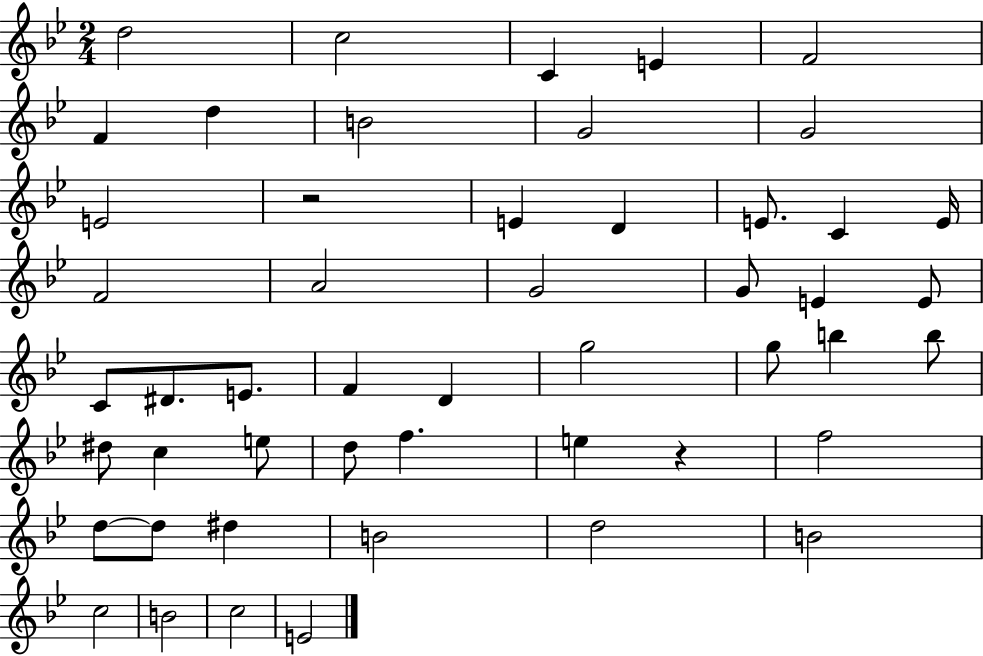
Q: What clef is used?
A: treble